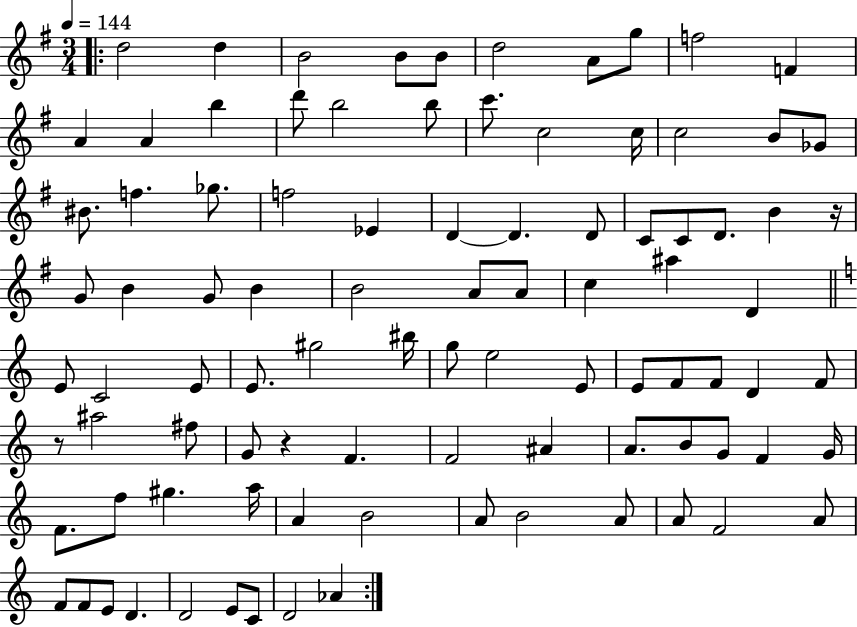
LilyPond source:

{
  \clef treble
  \numericTimeSignature
  \time 3/4
  \key g \major
  \tempo 4 = 144
  \repeat volta 2 { \bar ".|:" d''2 d''4 | b'2 b'8 b'8 | d''2 a'8 g''8 | f''2 f'4 | \break a'4 a'4 b''4 | d'''8 b''2 b''8 | c'''8. c''2 c''16 | c''2 b'8 ges'8 | \break bis'8. f''4. ges''8. | f''2 ees'4 | d'4~ d'4. d'8 | c'8 c'8 d'8. b'4 r16 | \break g'8 b'4 g'8 b'4 | b'2 a'8 a'8 | c''4 ais''4 d'4 | \bar "||" \break \key a \minor e'8 c'2 e'8 | e'8. gis''2 bis''16 | g''8 e''2 e'8 | e'8 f'8 f'8 d'4 f'8 | \break r8 ais''2 fis''8 | g'8 r4 f'4. | f'2 ais'4 | a'8. b'8 g'8 f'4 g'16 | \break f'8. f''8 gis''4. a''16 | a'4 b'2 | a'8 b'2 a'8 | a'8 f'2 a'8 | \break f'8 f'8 e'8 d'4. | d'2 e'8 c'8 | d'2 aes'4 | }
}